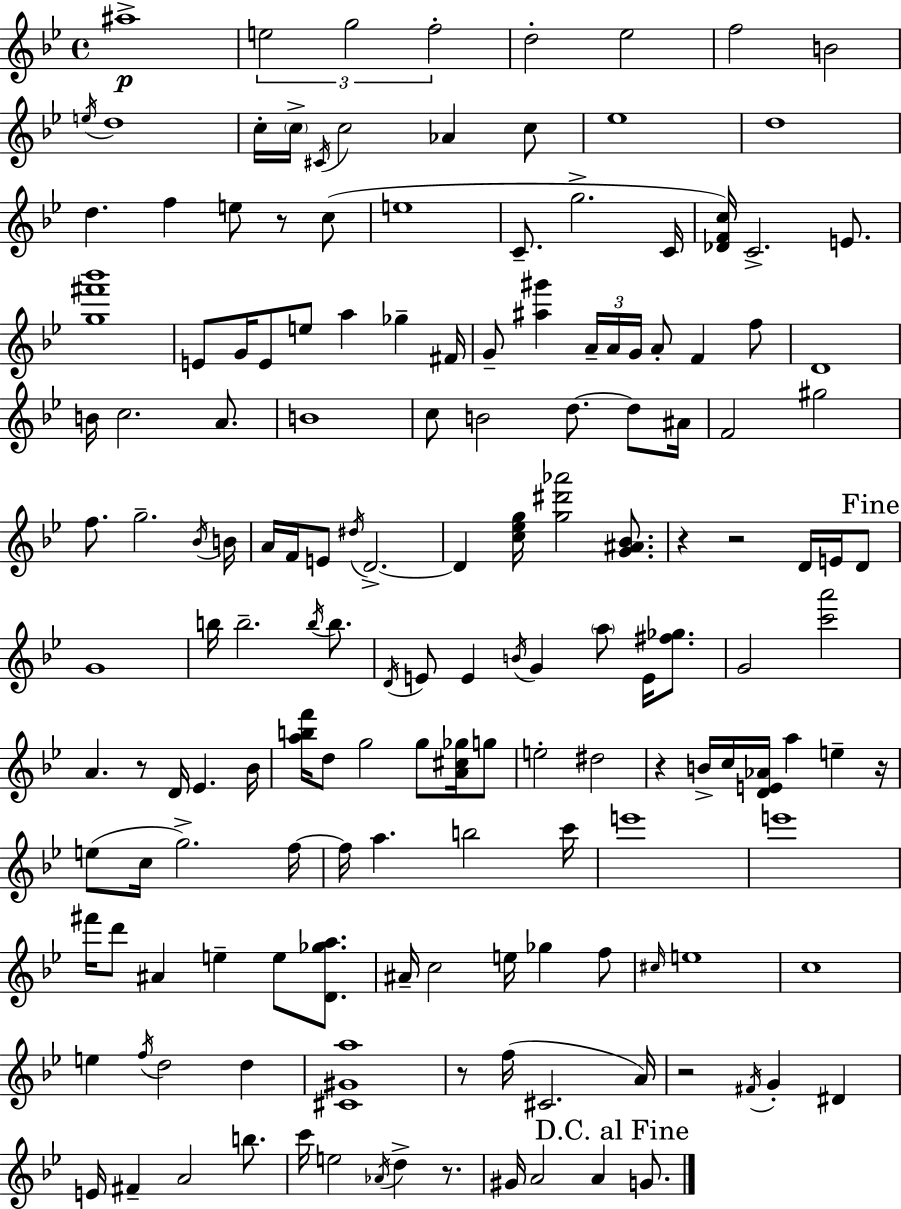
A#5/w 3(E5/h G5/h F5/h) D5/h Eb5/h F5/h B4/h {E5/s} D5/w C5/s C5/s {C#4/s} C5/h Ab4/q C5/e Eb5/w D5/w D5/q. F5/q E5/e R/e C5/e E5/w C4/e. G5/h. C4/s [Db4,F4,C5]/s C4/h. E4/e. [G5,F#6,Bb6]/w E4/e G4/s E4/e E5/e A5/q Gb5/q F#4/s G4/e [A#5,G#6]/q 3(A4/s A4/s G4/s) A4/e F4/q F5/e D4/w B4/s C5/h. A4/e. B4/w C5/e B4/h D5/e. D5/e A#4/s F4/h G#5/h F5/e. G5/h. {Bb4/s} B4/s A4/s F4/s E4/e {D#5/s} D4/h. D4/q [C5,Eb5,G5]/s [G5,D#6,Ab6]/h [G4,A#4,Bb4]/e. R/q R/h D4/s E4/s D4/e G4/w B5/s B5/h. {B5/s} B5/e. {D4/s} E4/e E4/q {B4/s} G4/q A5/e E4/s [F#5,Gb5]/e. G4/h [C6,A6]/h A4/q. R/e D4/s Eb4/q. Bb4/s [A5,B5,F6]/s D5/e G5/h G5/e [A4,C#5,Gb5]/s G5/e E5/h D#5/h R/q B4/s C5/s [D4,E4,Ab4]/s A5/q E5/q R/s E5/e C5/s G5/h. F5/s F5/s A5/q. B5/h C6/s E6/w E6/w F#6/s D6/e A#4/q E5/q E5/e [D4,Gb5,A5]/e. A#4/s C5/h E5/s Gb5/q F5/e {C#5/s} E5/w C5/w E5/q {F5/s} D5/h D5/q [C#4,G#4,A5]/w R/e F5/s C#4/h. A4/s R/h {F#4/s} G4/q D#4/q E4/s F#4/q A4/h B5/e. C6/s E5/h {Ab4/s} D5/q R/e. G#4/s A4/h A4/q G4/e.